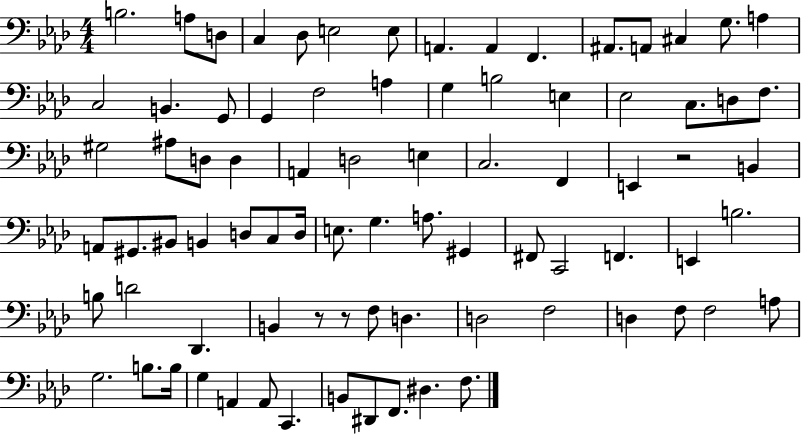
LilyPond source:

{
  \clef bass
  \numericTimeSignature
  \time 4/4
  \key aes \major
  b2. a8 d8 | c4 des8 e2 e8 | a,4. a,4 f,4. | ais,8. a,8 cis4 g8. a4 | \break c2 b,4. g,8 | g,4 f2 a4 | g4 b2 e4 | ees2 c8. d8 f8. | \break gis2 ais8 d8 d4 | a,4 d2 e4 | c2. f,4 | e,4 r2 b,4 | \break a,8 gis,8. bis,8 b,4 d8 c8 d16 | e8. g4. a8. gis,4 | fis,8 c,2 f,4. | e,4 b2. | \break b8 d'2 des,4. | b,4 r8 r8 f8 d4. | d2 f2 | d4 f8 f2 a8 | \break g2. b8. b16 | g4 a,4 a,8 c,4. | b,8 dis,8 f,8. dis4. f8. | \bar "|."
}